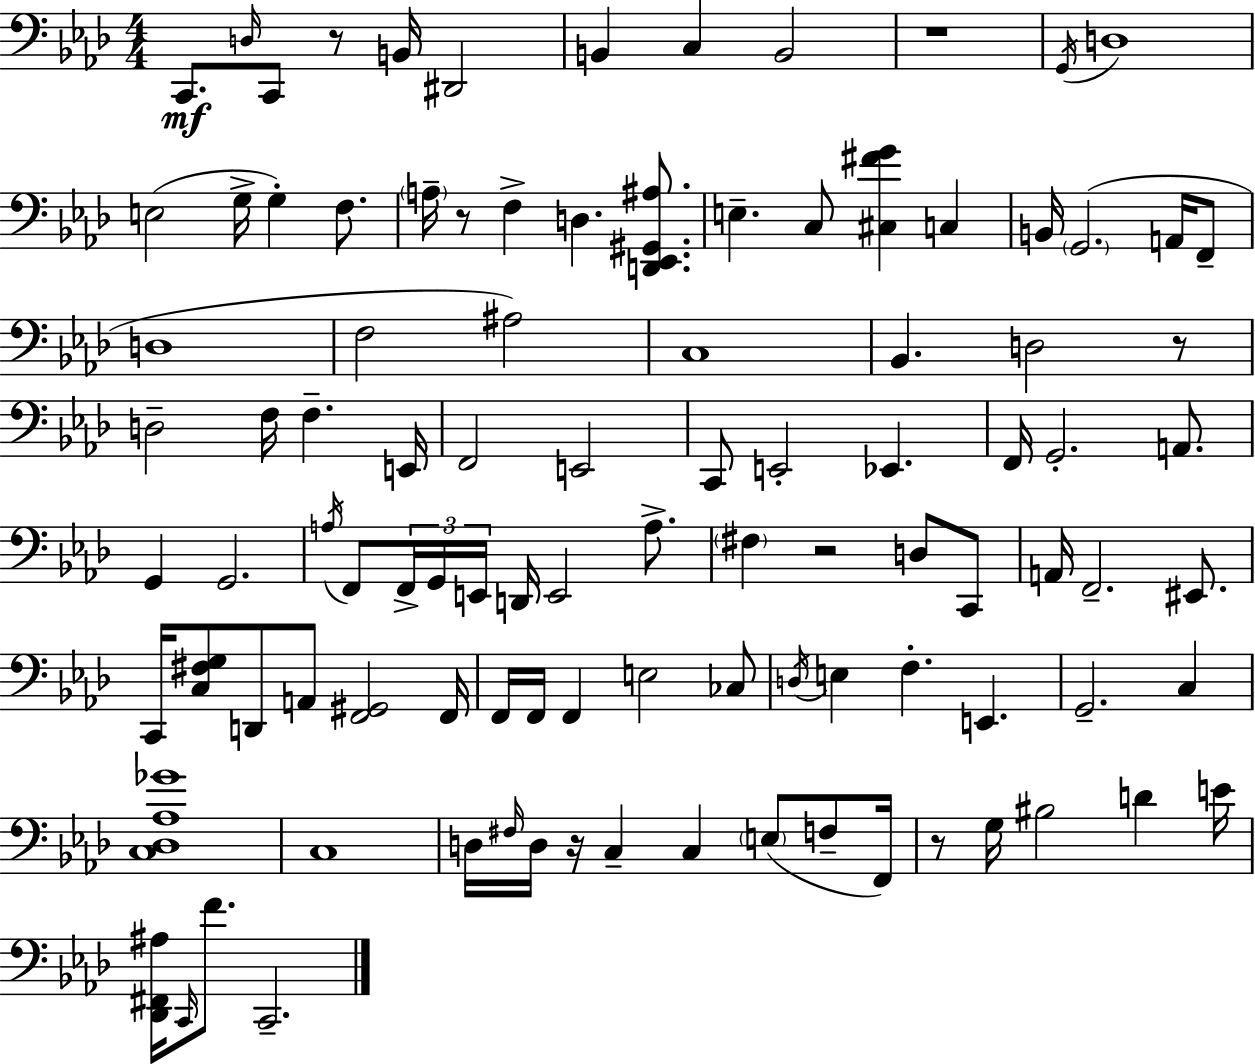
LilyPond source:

{
  \clef bass
  \numericTimeSignature
  \time 4/4
  \key aes \major
  c,8.\mf \grace { d16 } c,8 r8 b,16 dis,2 | b,4 c4 b,2 | r1 | \acciaccatura { g,16 } d1 | \break e2( g16-> g4-.) f8. | \parenthesize a16-- r8 f4-> d4. <d, ees, gis, ais>8. | e4.-- c8 <cis fis' g'>4 c4 | b,16 \parenthesize g,2.( a,16 f,8-- | \break d1 | f2 ais2) | c1 | bes,4. d2 r8 | \break d2-- f16 f4.-- e,16 | f,2 e,2 | c,8 e,2-. ees,4. | f,16 g,2.-. a,8. | \break g,4 g,2. | \acciaccatura { a16 } f,8 \tuplet 3/2 { f,16-> g,16 e,16 } d,16 e,2 a8.-> | \parenthesize fis4 r2 d8 c,8 | a,16 f,2.-- eis,8. | \break c,16 <c fis g>8 d,8 a,8 <f, gis,>2 f,16 | f,16 f,16 f,4 e2 ces8 | \acciaccatura { d16 } e4 f4.-. e,4. | g,2.-- c4 | \break <c des aes ges'>1 | c1 | d16 \grace { fis16 } d16 r16 c4-- c4 \parenthesize e8( f8-- f,16) | r8 g16 bis2 d'4 e'16 | \break <des, fis, ais>16 \grace { c,16 } f'8. c,2.-- | \bar "|."
}